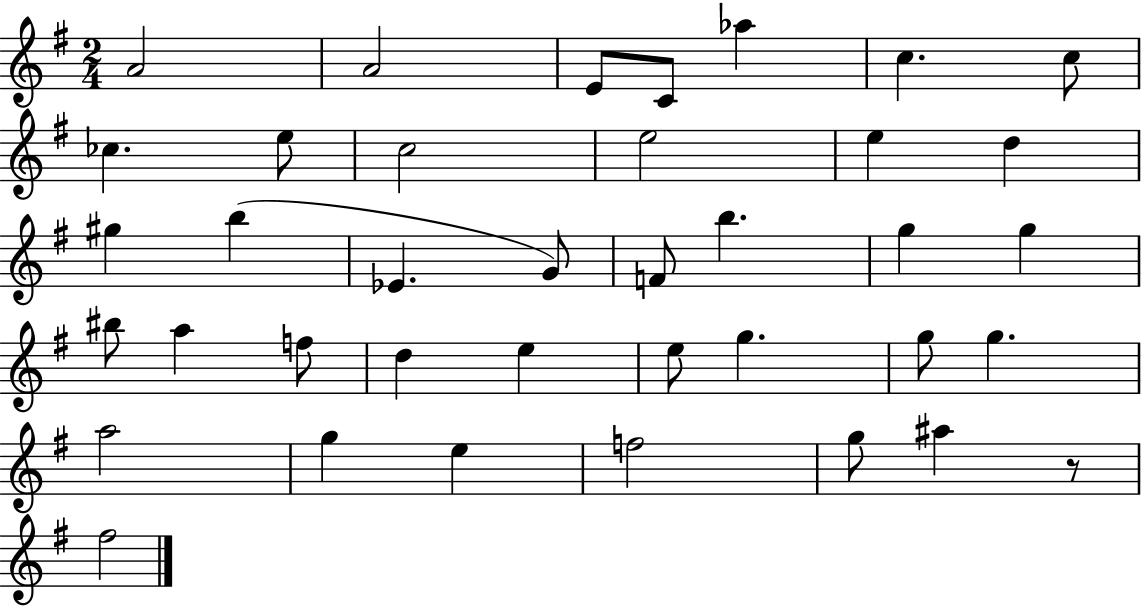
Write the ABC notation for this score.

X:1
T:
M:2/4
L:1/8
K:G
A4 | A4 | E C _a2 | c3 c |
_c3 e | c4 | e4 | e2 d2 |
^g2 (b2 | _E3 G) | =F b3 | g2 g2 |
^b a2 =f | d2 e2 | e g3 | g g3 |
a4 | g2 e2 | =f4 | g ^a2 z |
f4 |]